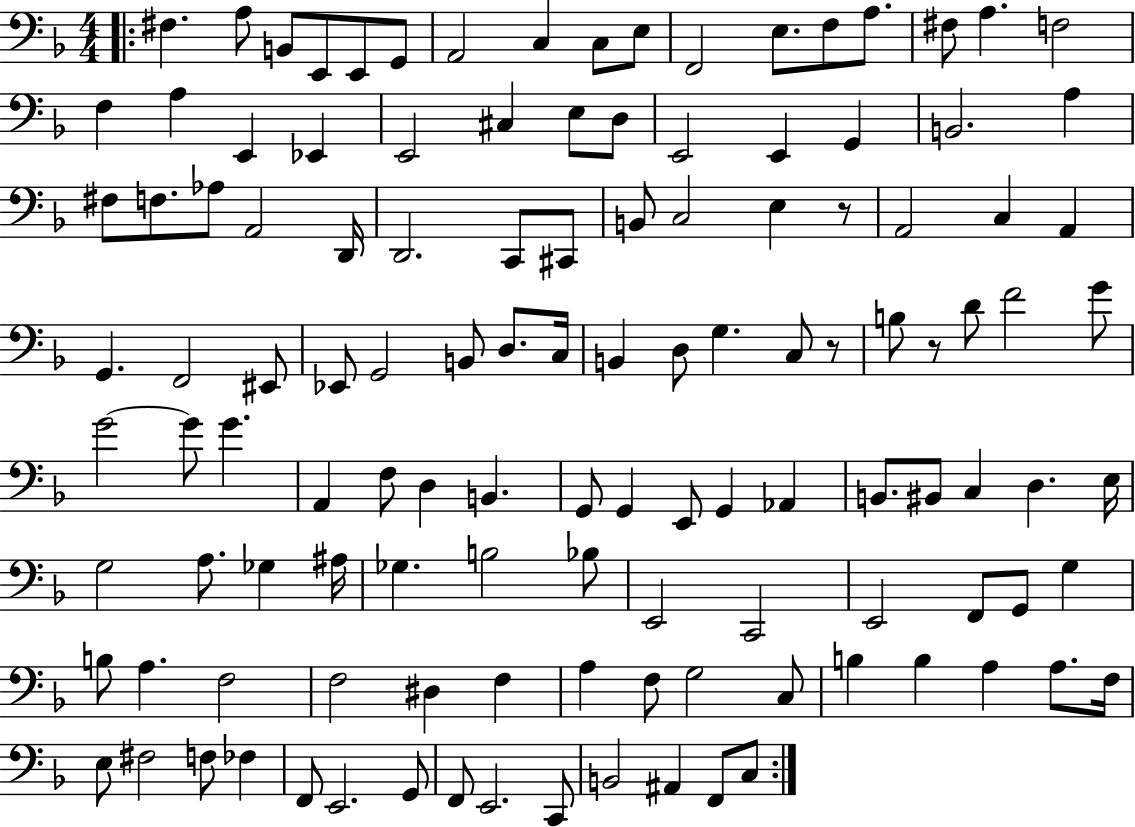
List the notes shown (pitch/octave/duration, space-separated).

F#3/q. A3/e B2/e E2/e E2/e G2/e A2/h C3/q C3/e E3/e F2/h E3/e. F3/e A3/e. F#3/e A3/q. F3/h F3/q A3/q E2/q Eb2/q E2/h C#3/q E3/e D3/e E2/h E2/q G2/q B2/h. A3/q F#3/e F3/e. Ab3/e A2/h D2/s D2/h. C2/e C#2/e B2/e C3/h E3/q R/e A2/h C3/q A2/q G2/q. F2/h E#2/e Eb2/e G2/h B2/e D3/e. C3/s B2/q D3/e G3/q. C3/e R/e B3/e R/e D4/e F4/h G4/e G4/h G4/e G4/q. A2/q F3/e D3/q B2/q. G2/e G2/q E2/e G2/q Ab2/q B2/e. B#2/e C3/q D3/q. E3/s G3/h A3/e. Gb3/q A#3/s Gb3/q. B3/h Bb3/e E2/h C2/h E2/h F2/e G2/e G3/q B3/e A3/q. F3/h F3/h D#3/q F3/q A3/q F3/e G3/h C3/e B3/q B3/q A3/q A3/e. F3/s E3/e F#3/h F3/e Fb3/q F2/e E2/h. G2/e F2/e E2/h. C2/e B2/h A#2/q F2/e C3/e